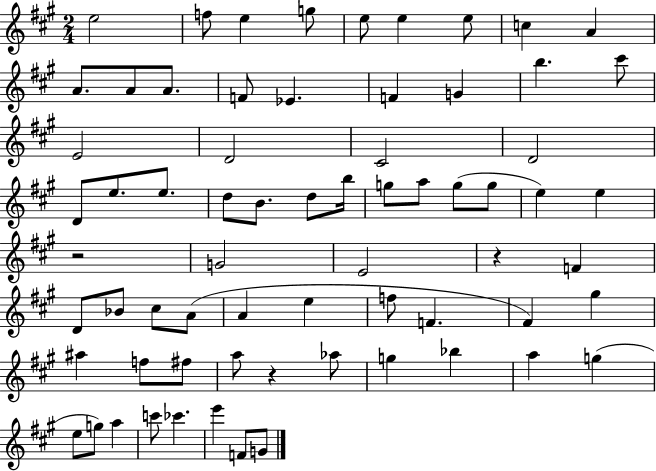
{
  \clef treble
  \numericTimeSignature
  \time 2/4
  \key a \major
  e''2 | f''8 e''4 g''8 | e''8 e''4 e''8 | c''4 a'4 | \break a'8. a'8 a'8. | f'8 ees'4. | f'4 g'4 | b''4. cis'''8 | \break e'2 | d'2 | cis'2 | d'2 | \break d'8 e''8. e''8. | d''8 b'8. d''8 b''16 | g''8 a''8 g''8( g''8 | e''4) e''4 | \break r2 | g'2 | e'2 | r4 f'4 | \break d'8 bes'8 cis''8 a'8( | a'4 e''4 | f''8 f'4. | fis'4) gis''4 | \break ais''4 f''8 fis''8 | a''8 r4 aes''8 | g''4 bes''4 | a''4 g''4( | \break e''8 g''8) a''4 | c'''8 ces'''4. | e'''4 f'8 g'8 | \bar "|."
}